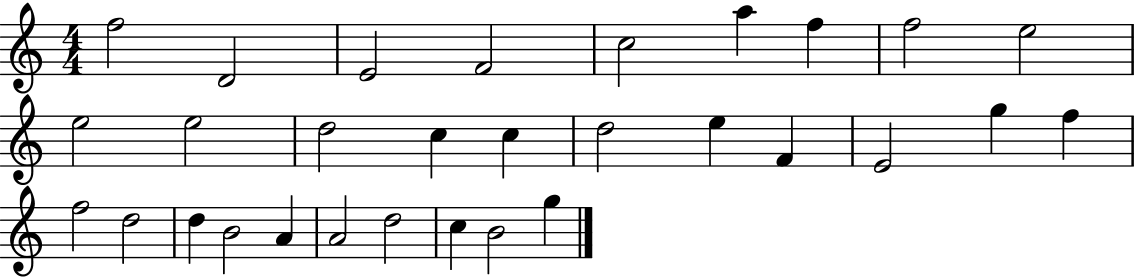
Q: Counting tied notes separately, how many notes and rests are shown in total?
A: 30